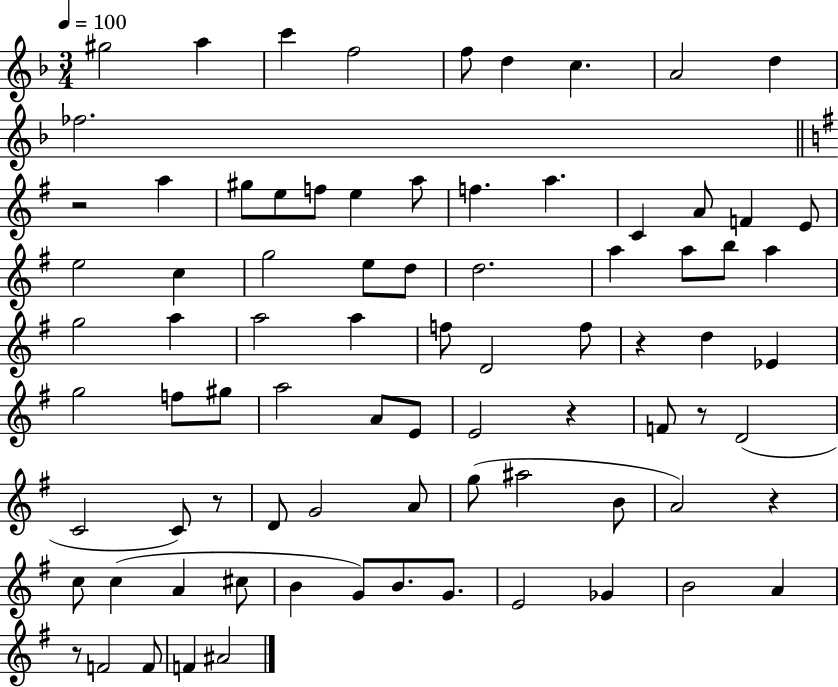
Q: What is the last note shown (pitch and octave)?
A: A#4